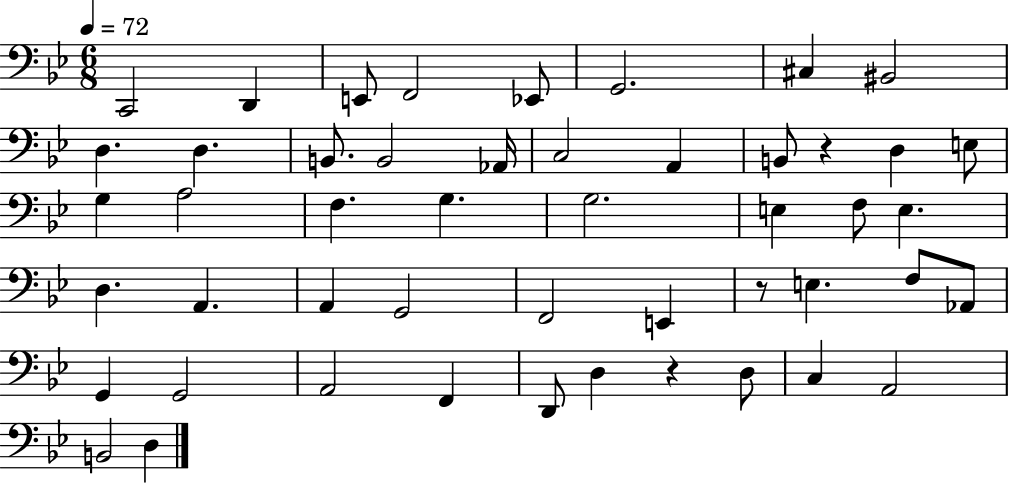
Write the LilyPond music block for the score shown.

{
  \clef bass
  \numericTimeSignature
  \time 6/8
  \key bes \major
  \tempo 4 = 72
  c,2 d,4 | e,8 f,2 ees,8 | g,2. | cis4 bis,2 | \break d4. d4. | b,8. b,2 aes,16 | c2 a,4 | b,8 r4 d4 e8 | \break g4 a2 | f4. g4. | g2. | e4 f8 e4. | \break d4. a,4. | a,4 g,2 | f,2 e,4 | r8 e4. f8 aes,8 | \break g,4 g,2 | a,2 f,4 | d,8 d4 r4 d8 | c4 a,2 | \break b,2 d4 | \bar "|."
}